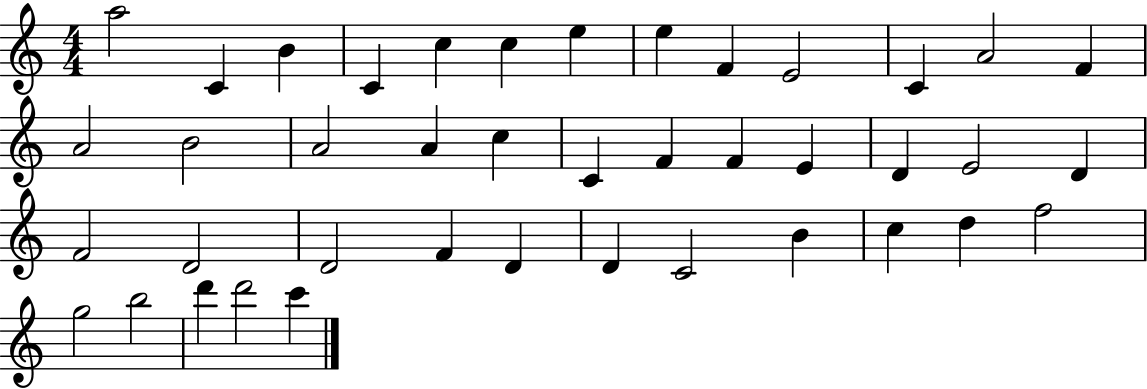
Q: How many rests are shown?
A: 0